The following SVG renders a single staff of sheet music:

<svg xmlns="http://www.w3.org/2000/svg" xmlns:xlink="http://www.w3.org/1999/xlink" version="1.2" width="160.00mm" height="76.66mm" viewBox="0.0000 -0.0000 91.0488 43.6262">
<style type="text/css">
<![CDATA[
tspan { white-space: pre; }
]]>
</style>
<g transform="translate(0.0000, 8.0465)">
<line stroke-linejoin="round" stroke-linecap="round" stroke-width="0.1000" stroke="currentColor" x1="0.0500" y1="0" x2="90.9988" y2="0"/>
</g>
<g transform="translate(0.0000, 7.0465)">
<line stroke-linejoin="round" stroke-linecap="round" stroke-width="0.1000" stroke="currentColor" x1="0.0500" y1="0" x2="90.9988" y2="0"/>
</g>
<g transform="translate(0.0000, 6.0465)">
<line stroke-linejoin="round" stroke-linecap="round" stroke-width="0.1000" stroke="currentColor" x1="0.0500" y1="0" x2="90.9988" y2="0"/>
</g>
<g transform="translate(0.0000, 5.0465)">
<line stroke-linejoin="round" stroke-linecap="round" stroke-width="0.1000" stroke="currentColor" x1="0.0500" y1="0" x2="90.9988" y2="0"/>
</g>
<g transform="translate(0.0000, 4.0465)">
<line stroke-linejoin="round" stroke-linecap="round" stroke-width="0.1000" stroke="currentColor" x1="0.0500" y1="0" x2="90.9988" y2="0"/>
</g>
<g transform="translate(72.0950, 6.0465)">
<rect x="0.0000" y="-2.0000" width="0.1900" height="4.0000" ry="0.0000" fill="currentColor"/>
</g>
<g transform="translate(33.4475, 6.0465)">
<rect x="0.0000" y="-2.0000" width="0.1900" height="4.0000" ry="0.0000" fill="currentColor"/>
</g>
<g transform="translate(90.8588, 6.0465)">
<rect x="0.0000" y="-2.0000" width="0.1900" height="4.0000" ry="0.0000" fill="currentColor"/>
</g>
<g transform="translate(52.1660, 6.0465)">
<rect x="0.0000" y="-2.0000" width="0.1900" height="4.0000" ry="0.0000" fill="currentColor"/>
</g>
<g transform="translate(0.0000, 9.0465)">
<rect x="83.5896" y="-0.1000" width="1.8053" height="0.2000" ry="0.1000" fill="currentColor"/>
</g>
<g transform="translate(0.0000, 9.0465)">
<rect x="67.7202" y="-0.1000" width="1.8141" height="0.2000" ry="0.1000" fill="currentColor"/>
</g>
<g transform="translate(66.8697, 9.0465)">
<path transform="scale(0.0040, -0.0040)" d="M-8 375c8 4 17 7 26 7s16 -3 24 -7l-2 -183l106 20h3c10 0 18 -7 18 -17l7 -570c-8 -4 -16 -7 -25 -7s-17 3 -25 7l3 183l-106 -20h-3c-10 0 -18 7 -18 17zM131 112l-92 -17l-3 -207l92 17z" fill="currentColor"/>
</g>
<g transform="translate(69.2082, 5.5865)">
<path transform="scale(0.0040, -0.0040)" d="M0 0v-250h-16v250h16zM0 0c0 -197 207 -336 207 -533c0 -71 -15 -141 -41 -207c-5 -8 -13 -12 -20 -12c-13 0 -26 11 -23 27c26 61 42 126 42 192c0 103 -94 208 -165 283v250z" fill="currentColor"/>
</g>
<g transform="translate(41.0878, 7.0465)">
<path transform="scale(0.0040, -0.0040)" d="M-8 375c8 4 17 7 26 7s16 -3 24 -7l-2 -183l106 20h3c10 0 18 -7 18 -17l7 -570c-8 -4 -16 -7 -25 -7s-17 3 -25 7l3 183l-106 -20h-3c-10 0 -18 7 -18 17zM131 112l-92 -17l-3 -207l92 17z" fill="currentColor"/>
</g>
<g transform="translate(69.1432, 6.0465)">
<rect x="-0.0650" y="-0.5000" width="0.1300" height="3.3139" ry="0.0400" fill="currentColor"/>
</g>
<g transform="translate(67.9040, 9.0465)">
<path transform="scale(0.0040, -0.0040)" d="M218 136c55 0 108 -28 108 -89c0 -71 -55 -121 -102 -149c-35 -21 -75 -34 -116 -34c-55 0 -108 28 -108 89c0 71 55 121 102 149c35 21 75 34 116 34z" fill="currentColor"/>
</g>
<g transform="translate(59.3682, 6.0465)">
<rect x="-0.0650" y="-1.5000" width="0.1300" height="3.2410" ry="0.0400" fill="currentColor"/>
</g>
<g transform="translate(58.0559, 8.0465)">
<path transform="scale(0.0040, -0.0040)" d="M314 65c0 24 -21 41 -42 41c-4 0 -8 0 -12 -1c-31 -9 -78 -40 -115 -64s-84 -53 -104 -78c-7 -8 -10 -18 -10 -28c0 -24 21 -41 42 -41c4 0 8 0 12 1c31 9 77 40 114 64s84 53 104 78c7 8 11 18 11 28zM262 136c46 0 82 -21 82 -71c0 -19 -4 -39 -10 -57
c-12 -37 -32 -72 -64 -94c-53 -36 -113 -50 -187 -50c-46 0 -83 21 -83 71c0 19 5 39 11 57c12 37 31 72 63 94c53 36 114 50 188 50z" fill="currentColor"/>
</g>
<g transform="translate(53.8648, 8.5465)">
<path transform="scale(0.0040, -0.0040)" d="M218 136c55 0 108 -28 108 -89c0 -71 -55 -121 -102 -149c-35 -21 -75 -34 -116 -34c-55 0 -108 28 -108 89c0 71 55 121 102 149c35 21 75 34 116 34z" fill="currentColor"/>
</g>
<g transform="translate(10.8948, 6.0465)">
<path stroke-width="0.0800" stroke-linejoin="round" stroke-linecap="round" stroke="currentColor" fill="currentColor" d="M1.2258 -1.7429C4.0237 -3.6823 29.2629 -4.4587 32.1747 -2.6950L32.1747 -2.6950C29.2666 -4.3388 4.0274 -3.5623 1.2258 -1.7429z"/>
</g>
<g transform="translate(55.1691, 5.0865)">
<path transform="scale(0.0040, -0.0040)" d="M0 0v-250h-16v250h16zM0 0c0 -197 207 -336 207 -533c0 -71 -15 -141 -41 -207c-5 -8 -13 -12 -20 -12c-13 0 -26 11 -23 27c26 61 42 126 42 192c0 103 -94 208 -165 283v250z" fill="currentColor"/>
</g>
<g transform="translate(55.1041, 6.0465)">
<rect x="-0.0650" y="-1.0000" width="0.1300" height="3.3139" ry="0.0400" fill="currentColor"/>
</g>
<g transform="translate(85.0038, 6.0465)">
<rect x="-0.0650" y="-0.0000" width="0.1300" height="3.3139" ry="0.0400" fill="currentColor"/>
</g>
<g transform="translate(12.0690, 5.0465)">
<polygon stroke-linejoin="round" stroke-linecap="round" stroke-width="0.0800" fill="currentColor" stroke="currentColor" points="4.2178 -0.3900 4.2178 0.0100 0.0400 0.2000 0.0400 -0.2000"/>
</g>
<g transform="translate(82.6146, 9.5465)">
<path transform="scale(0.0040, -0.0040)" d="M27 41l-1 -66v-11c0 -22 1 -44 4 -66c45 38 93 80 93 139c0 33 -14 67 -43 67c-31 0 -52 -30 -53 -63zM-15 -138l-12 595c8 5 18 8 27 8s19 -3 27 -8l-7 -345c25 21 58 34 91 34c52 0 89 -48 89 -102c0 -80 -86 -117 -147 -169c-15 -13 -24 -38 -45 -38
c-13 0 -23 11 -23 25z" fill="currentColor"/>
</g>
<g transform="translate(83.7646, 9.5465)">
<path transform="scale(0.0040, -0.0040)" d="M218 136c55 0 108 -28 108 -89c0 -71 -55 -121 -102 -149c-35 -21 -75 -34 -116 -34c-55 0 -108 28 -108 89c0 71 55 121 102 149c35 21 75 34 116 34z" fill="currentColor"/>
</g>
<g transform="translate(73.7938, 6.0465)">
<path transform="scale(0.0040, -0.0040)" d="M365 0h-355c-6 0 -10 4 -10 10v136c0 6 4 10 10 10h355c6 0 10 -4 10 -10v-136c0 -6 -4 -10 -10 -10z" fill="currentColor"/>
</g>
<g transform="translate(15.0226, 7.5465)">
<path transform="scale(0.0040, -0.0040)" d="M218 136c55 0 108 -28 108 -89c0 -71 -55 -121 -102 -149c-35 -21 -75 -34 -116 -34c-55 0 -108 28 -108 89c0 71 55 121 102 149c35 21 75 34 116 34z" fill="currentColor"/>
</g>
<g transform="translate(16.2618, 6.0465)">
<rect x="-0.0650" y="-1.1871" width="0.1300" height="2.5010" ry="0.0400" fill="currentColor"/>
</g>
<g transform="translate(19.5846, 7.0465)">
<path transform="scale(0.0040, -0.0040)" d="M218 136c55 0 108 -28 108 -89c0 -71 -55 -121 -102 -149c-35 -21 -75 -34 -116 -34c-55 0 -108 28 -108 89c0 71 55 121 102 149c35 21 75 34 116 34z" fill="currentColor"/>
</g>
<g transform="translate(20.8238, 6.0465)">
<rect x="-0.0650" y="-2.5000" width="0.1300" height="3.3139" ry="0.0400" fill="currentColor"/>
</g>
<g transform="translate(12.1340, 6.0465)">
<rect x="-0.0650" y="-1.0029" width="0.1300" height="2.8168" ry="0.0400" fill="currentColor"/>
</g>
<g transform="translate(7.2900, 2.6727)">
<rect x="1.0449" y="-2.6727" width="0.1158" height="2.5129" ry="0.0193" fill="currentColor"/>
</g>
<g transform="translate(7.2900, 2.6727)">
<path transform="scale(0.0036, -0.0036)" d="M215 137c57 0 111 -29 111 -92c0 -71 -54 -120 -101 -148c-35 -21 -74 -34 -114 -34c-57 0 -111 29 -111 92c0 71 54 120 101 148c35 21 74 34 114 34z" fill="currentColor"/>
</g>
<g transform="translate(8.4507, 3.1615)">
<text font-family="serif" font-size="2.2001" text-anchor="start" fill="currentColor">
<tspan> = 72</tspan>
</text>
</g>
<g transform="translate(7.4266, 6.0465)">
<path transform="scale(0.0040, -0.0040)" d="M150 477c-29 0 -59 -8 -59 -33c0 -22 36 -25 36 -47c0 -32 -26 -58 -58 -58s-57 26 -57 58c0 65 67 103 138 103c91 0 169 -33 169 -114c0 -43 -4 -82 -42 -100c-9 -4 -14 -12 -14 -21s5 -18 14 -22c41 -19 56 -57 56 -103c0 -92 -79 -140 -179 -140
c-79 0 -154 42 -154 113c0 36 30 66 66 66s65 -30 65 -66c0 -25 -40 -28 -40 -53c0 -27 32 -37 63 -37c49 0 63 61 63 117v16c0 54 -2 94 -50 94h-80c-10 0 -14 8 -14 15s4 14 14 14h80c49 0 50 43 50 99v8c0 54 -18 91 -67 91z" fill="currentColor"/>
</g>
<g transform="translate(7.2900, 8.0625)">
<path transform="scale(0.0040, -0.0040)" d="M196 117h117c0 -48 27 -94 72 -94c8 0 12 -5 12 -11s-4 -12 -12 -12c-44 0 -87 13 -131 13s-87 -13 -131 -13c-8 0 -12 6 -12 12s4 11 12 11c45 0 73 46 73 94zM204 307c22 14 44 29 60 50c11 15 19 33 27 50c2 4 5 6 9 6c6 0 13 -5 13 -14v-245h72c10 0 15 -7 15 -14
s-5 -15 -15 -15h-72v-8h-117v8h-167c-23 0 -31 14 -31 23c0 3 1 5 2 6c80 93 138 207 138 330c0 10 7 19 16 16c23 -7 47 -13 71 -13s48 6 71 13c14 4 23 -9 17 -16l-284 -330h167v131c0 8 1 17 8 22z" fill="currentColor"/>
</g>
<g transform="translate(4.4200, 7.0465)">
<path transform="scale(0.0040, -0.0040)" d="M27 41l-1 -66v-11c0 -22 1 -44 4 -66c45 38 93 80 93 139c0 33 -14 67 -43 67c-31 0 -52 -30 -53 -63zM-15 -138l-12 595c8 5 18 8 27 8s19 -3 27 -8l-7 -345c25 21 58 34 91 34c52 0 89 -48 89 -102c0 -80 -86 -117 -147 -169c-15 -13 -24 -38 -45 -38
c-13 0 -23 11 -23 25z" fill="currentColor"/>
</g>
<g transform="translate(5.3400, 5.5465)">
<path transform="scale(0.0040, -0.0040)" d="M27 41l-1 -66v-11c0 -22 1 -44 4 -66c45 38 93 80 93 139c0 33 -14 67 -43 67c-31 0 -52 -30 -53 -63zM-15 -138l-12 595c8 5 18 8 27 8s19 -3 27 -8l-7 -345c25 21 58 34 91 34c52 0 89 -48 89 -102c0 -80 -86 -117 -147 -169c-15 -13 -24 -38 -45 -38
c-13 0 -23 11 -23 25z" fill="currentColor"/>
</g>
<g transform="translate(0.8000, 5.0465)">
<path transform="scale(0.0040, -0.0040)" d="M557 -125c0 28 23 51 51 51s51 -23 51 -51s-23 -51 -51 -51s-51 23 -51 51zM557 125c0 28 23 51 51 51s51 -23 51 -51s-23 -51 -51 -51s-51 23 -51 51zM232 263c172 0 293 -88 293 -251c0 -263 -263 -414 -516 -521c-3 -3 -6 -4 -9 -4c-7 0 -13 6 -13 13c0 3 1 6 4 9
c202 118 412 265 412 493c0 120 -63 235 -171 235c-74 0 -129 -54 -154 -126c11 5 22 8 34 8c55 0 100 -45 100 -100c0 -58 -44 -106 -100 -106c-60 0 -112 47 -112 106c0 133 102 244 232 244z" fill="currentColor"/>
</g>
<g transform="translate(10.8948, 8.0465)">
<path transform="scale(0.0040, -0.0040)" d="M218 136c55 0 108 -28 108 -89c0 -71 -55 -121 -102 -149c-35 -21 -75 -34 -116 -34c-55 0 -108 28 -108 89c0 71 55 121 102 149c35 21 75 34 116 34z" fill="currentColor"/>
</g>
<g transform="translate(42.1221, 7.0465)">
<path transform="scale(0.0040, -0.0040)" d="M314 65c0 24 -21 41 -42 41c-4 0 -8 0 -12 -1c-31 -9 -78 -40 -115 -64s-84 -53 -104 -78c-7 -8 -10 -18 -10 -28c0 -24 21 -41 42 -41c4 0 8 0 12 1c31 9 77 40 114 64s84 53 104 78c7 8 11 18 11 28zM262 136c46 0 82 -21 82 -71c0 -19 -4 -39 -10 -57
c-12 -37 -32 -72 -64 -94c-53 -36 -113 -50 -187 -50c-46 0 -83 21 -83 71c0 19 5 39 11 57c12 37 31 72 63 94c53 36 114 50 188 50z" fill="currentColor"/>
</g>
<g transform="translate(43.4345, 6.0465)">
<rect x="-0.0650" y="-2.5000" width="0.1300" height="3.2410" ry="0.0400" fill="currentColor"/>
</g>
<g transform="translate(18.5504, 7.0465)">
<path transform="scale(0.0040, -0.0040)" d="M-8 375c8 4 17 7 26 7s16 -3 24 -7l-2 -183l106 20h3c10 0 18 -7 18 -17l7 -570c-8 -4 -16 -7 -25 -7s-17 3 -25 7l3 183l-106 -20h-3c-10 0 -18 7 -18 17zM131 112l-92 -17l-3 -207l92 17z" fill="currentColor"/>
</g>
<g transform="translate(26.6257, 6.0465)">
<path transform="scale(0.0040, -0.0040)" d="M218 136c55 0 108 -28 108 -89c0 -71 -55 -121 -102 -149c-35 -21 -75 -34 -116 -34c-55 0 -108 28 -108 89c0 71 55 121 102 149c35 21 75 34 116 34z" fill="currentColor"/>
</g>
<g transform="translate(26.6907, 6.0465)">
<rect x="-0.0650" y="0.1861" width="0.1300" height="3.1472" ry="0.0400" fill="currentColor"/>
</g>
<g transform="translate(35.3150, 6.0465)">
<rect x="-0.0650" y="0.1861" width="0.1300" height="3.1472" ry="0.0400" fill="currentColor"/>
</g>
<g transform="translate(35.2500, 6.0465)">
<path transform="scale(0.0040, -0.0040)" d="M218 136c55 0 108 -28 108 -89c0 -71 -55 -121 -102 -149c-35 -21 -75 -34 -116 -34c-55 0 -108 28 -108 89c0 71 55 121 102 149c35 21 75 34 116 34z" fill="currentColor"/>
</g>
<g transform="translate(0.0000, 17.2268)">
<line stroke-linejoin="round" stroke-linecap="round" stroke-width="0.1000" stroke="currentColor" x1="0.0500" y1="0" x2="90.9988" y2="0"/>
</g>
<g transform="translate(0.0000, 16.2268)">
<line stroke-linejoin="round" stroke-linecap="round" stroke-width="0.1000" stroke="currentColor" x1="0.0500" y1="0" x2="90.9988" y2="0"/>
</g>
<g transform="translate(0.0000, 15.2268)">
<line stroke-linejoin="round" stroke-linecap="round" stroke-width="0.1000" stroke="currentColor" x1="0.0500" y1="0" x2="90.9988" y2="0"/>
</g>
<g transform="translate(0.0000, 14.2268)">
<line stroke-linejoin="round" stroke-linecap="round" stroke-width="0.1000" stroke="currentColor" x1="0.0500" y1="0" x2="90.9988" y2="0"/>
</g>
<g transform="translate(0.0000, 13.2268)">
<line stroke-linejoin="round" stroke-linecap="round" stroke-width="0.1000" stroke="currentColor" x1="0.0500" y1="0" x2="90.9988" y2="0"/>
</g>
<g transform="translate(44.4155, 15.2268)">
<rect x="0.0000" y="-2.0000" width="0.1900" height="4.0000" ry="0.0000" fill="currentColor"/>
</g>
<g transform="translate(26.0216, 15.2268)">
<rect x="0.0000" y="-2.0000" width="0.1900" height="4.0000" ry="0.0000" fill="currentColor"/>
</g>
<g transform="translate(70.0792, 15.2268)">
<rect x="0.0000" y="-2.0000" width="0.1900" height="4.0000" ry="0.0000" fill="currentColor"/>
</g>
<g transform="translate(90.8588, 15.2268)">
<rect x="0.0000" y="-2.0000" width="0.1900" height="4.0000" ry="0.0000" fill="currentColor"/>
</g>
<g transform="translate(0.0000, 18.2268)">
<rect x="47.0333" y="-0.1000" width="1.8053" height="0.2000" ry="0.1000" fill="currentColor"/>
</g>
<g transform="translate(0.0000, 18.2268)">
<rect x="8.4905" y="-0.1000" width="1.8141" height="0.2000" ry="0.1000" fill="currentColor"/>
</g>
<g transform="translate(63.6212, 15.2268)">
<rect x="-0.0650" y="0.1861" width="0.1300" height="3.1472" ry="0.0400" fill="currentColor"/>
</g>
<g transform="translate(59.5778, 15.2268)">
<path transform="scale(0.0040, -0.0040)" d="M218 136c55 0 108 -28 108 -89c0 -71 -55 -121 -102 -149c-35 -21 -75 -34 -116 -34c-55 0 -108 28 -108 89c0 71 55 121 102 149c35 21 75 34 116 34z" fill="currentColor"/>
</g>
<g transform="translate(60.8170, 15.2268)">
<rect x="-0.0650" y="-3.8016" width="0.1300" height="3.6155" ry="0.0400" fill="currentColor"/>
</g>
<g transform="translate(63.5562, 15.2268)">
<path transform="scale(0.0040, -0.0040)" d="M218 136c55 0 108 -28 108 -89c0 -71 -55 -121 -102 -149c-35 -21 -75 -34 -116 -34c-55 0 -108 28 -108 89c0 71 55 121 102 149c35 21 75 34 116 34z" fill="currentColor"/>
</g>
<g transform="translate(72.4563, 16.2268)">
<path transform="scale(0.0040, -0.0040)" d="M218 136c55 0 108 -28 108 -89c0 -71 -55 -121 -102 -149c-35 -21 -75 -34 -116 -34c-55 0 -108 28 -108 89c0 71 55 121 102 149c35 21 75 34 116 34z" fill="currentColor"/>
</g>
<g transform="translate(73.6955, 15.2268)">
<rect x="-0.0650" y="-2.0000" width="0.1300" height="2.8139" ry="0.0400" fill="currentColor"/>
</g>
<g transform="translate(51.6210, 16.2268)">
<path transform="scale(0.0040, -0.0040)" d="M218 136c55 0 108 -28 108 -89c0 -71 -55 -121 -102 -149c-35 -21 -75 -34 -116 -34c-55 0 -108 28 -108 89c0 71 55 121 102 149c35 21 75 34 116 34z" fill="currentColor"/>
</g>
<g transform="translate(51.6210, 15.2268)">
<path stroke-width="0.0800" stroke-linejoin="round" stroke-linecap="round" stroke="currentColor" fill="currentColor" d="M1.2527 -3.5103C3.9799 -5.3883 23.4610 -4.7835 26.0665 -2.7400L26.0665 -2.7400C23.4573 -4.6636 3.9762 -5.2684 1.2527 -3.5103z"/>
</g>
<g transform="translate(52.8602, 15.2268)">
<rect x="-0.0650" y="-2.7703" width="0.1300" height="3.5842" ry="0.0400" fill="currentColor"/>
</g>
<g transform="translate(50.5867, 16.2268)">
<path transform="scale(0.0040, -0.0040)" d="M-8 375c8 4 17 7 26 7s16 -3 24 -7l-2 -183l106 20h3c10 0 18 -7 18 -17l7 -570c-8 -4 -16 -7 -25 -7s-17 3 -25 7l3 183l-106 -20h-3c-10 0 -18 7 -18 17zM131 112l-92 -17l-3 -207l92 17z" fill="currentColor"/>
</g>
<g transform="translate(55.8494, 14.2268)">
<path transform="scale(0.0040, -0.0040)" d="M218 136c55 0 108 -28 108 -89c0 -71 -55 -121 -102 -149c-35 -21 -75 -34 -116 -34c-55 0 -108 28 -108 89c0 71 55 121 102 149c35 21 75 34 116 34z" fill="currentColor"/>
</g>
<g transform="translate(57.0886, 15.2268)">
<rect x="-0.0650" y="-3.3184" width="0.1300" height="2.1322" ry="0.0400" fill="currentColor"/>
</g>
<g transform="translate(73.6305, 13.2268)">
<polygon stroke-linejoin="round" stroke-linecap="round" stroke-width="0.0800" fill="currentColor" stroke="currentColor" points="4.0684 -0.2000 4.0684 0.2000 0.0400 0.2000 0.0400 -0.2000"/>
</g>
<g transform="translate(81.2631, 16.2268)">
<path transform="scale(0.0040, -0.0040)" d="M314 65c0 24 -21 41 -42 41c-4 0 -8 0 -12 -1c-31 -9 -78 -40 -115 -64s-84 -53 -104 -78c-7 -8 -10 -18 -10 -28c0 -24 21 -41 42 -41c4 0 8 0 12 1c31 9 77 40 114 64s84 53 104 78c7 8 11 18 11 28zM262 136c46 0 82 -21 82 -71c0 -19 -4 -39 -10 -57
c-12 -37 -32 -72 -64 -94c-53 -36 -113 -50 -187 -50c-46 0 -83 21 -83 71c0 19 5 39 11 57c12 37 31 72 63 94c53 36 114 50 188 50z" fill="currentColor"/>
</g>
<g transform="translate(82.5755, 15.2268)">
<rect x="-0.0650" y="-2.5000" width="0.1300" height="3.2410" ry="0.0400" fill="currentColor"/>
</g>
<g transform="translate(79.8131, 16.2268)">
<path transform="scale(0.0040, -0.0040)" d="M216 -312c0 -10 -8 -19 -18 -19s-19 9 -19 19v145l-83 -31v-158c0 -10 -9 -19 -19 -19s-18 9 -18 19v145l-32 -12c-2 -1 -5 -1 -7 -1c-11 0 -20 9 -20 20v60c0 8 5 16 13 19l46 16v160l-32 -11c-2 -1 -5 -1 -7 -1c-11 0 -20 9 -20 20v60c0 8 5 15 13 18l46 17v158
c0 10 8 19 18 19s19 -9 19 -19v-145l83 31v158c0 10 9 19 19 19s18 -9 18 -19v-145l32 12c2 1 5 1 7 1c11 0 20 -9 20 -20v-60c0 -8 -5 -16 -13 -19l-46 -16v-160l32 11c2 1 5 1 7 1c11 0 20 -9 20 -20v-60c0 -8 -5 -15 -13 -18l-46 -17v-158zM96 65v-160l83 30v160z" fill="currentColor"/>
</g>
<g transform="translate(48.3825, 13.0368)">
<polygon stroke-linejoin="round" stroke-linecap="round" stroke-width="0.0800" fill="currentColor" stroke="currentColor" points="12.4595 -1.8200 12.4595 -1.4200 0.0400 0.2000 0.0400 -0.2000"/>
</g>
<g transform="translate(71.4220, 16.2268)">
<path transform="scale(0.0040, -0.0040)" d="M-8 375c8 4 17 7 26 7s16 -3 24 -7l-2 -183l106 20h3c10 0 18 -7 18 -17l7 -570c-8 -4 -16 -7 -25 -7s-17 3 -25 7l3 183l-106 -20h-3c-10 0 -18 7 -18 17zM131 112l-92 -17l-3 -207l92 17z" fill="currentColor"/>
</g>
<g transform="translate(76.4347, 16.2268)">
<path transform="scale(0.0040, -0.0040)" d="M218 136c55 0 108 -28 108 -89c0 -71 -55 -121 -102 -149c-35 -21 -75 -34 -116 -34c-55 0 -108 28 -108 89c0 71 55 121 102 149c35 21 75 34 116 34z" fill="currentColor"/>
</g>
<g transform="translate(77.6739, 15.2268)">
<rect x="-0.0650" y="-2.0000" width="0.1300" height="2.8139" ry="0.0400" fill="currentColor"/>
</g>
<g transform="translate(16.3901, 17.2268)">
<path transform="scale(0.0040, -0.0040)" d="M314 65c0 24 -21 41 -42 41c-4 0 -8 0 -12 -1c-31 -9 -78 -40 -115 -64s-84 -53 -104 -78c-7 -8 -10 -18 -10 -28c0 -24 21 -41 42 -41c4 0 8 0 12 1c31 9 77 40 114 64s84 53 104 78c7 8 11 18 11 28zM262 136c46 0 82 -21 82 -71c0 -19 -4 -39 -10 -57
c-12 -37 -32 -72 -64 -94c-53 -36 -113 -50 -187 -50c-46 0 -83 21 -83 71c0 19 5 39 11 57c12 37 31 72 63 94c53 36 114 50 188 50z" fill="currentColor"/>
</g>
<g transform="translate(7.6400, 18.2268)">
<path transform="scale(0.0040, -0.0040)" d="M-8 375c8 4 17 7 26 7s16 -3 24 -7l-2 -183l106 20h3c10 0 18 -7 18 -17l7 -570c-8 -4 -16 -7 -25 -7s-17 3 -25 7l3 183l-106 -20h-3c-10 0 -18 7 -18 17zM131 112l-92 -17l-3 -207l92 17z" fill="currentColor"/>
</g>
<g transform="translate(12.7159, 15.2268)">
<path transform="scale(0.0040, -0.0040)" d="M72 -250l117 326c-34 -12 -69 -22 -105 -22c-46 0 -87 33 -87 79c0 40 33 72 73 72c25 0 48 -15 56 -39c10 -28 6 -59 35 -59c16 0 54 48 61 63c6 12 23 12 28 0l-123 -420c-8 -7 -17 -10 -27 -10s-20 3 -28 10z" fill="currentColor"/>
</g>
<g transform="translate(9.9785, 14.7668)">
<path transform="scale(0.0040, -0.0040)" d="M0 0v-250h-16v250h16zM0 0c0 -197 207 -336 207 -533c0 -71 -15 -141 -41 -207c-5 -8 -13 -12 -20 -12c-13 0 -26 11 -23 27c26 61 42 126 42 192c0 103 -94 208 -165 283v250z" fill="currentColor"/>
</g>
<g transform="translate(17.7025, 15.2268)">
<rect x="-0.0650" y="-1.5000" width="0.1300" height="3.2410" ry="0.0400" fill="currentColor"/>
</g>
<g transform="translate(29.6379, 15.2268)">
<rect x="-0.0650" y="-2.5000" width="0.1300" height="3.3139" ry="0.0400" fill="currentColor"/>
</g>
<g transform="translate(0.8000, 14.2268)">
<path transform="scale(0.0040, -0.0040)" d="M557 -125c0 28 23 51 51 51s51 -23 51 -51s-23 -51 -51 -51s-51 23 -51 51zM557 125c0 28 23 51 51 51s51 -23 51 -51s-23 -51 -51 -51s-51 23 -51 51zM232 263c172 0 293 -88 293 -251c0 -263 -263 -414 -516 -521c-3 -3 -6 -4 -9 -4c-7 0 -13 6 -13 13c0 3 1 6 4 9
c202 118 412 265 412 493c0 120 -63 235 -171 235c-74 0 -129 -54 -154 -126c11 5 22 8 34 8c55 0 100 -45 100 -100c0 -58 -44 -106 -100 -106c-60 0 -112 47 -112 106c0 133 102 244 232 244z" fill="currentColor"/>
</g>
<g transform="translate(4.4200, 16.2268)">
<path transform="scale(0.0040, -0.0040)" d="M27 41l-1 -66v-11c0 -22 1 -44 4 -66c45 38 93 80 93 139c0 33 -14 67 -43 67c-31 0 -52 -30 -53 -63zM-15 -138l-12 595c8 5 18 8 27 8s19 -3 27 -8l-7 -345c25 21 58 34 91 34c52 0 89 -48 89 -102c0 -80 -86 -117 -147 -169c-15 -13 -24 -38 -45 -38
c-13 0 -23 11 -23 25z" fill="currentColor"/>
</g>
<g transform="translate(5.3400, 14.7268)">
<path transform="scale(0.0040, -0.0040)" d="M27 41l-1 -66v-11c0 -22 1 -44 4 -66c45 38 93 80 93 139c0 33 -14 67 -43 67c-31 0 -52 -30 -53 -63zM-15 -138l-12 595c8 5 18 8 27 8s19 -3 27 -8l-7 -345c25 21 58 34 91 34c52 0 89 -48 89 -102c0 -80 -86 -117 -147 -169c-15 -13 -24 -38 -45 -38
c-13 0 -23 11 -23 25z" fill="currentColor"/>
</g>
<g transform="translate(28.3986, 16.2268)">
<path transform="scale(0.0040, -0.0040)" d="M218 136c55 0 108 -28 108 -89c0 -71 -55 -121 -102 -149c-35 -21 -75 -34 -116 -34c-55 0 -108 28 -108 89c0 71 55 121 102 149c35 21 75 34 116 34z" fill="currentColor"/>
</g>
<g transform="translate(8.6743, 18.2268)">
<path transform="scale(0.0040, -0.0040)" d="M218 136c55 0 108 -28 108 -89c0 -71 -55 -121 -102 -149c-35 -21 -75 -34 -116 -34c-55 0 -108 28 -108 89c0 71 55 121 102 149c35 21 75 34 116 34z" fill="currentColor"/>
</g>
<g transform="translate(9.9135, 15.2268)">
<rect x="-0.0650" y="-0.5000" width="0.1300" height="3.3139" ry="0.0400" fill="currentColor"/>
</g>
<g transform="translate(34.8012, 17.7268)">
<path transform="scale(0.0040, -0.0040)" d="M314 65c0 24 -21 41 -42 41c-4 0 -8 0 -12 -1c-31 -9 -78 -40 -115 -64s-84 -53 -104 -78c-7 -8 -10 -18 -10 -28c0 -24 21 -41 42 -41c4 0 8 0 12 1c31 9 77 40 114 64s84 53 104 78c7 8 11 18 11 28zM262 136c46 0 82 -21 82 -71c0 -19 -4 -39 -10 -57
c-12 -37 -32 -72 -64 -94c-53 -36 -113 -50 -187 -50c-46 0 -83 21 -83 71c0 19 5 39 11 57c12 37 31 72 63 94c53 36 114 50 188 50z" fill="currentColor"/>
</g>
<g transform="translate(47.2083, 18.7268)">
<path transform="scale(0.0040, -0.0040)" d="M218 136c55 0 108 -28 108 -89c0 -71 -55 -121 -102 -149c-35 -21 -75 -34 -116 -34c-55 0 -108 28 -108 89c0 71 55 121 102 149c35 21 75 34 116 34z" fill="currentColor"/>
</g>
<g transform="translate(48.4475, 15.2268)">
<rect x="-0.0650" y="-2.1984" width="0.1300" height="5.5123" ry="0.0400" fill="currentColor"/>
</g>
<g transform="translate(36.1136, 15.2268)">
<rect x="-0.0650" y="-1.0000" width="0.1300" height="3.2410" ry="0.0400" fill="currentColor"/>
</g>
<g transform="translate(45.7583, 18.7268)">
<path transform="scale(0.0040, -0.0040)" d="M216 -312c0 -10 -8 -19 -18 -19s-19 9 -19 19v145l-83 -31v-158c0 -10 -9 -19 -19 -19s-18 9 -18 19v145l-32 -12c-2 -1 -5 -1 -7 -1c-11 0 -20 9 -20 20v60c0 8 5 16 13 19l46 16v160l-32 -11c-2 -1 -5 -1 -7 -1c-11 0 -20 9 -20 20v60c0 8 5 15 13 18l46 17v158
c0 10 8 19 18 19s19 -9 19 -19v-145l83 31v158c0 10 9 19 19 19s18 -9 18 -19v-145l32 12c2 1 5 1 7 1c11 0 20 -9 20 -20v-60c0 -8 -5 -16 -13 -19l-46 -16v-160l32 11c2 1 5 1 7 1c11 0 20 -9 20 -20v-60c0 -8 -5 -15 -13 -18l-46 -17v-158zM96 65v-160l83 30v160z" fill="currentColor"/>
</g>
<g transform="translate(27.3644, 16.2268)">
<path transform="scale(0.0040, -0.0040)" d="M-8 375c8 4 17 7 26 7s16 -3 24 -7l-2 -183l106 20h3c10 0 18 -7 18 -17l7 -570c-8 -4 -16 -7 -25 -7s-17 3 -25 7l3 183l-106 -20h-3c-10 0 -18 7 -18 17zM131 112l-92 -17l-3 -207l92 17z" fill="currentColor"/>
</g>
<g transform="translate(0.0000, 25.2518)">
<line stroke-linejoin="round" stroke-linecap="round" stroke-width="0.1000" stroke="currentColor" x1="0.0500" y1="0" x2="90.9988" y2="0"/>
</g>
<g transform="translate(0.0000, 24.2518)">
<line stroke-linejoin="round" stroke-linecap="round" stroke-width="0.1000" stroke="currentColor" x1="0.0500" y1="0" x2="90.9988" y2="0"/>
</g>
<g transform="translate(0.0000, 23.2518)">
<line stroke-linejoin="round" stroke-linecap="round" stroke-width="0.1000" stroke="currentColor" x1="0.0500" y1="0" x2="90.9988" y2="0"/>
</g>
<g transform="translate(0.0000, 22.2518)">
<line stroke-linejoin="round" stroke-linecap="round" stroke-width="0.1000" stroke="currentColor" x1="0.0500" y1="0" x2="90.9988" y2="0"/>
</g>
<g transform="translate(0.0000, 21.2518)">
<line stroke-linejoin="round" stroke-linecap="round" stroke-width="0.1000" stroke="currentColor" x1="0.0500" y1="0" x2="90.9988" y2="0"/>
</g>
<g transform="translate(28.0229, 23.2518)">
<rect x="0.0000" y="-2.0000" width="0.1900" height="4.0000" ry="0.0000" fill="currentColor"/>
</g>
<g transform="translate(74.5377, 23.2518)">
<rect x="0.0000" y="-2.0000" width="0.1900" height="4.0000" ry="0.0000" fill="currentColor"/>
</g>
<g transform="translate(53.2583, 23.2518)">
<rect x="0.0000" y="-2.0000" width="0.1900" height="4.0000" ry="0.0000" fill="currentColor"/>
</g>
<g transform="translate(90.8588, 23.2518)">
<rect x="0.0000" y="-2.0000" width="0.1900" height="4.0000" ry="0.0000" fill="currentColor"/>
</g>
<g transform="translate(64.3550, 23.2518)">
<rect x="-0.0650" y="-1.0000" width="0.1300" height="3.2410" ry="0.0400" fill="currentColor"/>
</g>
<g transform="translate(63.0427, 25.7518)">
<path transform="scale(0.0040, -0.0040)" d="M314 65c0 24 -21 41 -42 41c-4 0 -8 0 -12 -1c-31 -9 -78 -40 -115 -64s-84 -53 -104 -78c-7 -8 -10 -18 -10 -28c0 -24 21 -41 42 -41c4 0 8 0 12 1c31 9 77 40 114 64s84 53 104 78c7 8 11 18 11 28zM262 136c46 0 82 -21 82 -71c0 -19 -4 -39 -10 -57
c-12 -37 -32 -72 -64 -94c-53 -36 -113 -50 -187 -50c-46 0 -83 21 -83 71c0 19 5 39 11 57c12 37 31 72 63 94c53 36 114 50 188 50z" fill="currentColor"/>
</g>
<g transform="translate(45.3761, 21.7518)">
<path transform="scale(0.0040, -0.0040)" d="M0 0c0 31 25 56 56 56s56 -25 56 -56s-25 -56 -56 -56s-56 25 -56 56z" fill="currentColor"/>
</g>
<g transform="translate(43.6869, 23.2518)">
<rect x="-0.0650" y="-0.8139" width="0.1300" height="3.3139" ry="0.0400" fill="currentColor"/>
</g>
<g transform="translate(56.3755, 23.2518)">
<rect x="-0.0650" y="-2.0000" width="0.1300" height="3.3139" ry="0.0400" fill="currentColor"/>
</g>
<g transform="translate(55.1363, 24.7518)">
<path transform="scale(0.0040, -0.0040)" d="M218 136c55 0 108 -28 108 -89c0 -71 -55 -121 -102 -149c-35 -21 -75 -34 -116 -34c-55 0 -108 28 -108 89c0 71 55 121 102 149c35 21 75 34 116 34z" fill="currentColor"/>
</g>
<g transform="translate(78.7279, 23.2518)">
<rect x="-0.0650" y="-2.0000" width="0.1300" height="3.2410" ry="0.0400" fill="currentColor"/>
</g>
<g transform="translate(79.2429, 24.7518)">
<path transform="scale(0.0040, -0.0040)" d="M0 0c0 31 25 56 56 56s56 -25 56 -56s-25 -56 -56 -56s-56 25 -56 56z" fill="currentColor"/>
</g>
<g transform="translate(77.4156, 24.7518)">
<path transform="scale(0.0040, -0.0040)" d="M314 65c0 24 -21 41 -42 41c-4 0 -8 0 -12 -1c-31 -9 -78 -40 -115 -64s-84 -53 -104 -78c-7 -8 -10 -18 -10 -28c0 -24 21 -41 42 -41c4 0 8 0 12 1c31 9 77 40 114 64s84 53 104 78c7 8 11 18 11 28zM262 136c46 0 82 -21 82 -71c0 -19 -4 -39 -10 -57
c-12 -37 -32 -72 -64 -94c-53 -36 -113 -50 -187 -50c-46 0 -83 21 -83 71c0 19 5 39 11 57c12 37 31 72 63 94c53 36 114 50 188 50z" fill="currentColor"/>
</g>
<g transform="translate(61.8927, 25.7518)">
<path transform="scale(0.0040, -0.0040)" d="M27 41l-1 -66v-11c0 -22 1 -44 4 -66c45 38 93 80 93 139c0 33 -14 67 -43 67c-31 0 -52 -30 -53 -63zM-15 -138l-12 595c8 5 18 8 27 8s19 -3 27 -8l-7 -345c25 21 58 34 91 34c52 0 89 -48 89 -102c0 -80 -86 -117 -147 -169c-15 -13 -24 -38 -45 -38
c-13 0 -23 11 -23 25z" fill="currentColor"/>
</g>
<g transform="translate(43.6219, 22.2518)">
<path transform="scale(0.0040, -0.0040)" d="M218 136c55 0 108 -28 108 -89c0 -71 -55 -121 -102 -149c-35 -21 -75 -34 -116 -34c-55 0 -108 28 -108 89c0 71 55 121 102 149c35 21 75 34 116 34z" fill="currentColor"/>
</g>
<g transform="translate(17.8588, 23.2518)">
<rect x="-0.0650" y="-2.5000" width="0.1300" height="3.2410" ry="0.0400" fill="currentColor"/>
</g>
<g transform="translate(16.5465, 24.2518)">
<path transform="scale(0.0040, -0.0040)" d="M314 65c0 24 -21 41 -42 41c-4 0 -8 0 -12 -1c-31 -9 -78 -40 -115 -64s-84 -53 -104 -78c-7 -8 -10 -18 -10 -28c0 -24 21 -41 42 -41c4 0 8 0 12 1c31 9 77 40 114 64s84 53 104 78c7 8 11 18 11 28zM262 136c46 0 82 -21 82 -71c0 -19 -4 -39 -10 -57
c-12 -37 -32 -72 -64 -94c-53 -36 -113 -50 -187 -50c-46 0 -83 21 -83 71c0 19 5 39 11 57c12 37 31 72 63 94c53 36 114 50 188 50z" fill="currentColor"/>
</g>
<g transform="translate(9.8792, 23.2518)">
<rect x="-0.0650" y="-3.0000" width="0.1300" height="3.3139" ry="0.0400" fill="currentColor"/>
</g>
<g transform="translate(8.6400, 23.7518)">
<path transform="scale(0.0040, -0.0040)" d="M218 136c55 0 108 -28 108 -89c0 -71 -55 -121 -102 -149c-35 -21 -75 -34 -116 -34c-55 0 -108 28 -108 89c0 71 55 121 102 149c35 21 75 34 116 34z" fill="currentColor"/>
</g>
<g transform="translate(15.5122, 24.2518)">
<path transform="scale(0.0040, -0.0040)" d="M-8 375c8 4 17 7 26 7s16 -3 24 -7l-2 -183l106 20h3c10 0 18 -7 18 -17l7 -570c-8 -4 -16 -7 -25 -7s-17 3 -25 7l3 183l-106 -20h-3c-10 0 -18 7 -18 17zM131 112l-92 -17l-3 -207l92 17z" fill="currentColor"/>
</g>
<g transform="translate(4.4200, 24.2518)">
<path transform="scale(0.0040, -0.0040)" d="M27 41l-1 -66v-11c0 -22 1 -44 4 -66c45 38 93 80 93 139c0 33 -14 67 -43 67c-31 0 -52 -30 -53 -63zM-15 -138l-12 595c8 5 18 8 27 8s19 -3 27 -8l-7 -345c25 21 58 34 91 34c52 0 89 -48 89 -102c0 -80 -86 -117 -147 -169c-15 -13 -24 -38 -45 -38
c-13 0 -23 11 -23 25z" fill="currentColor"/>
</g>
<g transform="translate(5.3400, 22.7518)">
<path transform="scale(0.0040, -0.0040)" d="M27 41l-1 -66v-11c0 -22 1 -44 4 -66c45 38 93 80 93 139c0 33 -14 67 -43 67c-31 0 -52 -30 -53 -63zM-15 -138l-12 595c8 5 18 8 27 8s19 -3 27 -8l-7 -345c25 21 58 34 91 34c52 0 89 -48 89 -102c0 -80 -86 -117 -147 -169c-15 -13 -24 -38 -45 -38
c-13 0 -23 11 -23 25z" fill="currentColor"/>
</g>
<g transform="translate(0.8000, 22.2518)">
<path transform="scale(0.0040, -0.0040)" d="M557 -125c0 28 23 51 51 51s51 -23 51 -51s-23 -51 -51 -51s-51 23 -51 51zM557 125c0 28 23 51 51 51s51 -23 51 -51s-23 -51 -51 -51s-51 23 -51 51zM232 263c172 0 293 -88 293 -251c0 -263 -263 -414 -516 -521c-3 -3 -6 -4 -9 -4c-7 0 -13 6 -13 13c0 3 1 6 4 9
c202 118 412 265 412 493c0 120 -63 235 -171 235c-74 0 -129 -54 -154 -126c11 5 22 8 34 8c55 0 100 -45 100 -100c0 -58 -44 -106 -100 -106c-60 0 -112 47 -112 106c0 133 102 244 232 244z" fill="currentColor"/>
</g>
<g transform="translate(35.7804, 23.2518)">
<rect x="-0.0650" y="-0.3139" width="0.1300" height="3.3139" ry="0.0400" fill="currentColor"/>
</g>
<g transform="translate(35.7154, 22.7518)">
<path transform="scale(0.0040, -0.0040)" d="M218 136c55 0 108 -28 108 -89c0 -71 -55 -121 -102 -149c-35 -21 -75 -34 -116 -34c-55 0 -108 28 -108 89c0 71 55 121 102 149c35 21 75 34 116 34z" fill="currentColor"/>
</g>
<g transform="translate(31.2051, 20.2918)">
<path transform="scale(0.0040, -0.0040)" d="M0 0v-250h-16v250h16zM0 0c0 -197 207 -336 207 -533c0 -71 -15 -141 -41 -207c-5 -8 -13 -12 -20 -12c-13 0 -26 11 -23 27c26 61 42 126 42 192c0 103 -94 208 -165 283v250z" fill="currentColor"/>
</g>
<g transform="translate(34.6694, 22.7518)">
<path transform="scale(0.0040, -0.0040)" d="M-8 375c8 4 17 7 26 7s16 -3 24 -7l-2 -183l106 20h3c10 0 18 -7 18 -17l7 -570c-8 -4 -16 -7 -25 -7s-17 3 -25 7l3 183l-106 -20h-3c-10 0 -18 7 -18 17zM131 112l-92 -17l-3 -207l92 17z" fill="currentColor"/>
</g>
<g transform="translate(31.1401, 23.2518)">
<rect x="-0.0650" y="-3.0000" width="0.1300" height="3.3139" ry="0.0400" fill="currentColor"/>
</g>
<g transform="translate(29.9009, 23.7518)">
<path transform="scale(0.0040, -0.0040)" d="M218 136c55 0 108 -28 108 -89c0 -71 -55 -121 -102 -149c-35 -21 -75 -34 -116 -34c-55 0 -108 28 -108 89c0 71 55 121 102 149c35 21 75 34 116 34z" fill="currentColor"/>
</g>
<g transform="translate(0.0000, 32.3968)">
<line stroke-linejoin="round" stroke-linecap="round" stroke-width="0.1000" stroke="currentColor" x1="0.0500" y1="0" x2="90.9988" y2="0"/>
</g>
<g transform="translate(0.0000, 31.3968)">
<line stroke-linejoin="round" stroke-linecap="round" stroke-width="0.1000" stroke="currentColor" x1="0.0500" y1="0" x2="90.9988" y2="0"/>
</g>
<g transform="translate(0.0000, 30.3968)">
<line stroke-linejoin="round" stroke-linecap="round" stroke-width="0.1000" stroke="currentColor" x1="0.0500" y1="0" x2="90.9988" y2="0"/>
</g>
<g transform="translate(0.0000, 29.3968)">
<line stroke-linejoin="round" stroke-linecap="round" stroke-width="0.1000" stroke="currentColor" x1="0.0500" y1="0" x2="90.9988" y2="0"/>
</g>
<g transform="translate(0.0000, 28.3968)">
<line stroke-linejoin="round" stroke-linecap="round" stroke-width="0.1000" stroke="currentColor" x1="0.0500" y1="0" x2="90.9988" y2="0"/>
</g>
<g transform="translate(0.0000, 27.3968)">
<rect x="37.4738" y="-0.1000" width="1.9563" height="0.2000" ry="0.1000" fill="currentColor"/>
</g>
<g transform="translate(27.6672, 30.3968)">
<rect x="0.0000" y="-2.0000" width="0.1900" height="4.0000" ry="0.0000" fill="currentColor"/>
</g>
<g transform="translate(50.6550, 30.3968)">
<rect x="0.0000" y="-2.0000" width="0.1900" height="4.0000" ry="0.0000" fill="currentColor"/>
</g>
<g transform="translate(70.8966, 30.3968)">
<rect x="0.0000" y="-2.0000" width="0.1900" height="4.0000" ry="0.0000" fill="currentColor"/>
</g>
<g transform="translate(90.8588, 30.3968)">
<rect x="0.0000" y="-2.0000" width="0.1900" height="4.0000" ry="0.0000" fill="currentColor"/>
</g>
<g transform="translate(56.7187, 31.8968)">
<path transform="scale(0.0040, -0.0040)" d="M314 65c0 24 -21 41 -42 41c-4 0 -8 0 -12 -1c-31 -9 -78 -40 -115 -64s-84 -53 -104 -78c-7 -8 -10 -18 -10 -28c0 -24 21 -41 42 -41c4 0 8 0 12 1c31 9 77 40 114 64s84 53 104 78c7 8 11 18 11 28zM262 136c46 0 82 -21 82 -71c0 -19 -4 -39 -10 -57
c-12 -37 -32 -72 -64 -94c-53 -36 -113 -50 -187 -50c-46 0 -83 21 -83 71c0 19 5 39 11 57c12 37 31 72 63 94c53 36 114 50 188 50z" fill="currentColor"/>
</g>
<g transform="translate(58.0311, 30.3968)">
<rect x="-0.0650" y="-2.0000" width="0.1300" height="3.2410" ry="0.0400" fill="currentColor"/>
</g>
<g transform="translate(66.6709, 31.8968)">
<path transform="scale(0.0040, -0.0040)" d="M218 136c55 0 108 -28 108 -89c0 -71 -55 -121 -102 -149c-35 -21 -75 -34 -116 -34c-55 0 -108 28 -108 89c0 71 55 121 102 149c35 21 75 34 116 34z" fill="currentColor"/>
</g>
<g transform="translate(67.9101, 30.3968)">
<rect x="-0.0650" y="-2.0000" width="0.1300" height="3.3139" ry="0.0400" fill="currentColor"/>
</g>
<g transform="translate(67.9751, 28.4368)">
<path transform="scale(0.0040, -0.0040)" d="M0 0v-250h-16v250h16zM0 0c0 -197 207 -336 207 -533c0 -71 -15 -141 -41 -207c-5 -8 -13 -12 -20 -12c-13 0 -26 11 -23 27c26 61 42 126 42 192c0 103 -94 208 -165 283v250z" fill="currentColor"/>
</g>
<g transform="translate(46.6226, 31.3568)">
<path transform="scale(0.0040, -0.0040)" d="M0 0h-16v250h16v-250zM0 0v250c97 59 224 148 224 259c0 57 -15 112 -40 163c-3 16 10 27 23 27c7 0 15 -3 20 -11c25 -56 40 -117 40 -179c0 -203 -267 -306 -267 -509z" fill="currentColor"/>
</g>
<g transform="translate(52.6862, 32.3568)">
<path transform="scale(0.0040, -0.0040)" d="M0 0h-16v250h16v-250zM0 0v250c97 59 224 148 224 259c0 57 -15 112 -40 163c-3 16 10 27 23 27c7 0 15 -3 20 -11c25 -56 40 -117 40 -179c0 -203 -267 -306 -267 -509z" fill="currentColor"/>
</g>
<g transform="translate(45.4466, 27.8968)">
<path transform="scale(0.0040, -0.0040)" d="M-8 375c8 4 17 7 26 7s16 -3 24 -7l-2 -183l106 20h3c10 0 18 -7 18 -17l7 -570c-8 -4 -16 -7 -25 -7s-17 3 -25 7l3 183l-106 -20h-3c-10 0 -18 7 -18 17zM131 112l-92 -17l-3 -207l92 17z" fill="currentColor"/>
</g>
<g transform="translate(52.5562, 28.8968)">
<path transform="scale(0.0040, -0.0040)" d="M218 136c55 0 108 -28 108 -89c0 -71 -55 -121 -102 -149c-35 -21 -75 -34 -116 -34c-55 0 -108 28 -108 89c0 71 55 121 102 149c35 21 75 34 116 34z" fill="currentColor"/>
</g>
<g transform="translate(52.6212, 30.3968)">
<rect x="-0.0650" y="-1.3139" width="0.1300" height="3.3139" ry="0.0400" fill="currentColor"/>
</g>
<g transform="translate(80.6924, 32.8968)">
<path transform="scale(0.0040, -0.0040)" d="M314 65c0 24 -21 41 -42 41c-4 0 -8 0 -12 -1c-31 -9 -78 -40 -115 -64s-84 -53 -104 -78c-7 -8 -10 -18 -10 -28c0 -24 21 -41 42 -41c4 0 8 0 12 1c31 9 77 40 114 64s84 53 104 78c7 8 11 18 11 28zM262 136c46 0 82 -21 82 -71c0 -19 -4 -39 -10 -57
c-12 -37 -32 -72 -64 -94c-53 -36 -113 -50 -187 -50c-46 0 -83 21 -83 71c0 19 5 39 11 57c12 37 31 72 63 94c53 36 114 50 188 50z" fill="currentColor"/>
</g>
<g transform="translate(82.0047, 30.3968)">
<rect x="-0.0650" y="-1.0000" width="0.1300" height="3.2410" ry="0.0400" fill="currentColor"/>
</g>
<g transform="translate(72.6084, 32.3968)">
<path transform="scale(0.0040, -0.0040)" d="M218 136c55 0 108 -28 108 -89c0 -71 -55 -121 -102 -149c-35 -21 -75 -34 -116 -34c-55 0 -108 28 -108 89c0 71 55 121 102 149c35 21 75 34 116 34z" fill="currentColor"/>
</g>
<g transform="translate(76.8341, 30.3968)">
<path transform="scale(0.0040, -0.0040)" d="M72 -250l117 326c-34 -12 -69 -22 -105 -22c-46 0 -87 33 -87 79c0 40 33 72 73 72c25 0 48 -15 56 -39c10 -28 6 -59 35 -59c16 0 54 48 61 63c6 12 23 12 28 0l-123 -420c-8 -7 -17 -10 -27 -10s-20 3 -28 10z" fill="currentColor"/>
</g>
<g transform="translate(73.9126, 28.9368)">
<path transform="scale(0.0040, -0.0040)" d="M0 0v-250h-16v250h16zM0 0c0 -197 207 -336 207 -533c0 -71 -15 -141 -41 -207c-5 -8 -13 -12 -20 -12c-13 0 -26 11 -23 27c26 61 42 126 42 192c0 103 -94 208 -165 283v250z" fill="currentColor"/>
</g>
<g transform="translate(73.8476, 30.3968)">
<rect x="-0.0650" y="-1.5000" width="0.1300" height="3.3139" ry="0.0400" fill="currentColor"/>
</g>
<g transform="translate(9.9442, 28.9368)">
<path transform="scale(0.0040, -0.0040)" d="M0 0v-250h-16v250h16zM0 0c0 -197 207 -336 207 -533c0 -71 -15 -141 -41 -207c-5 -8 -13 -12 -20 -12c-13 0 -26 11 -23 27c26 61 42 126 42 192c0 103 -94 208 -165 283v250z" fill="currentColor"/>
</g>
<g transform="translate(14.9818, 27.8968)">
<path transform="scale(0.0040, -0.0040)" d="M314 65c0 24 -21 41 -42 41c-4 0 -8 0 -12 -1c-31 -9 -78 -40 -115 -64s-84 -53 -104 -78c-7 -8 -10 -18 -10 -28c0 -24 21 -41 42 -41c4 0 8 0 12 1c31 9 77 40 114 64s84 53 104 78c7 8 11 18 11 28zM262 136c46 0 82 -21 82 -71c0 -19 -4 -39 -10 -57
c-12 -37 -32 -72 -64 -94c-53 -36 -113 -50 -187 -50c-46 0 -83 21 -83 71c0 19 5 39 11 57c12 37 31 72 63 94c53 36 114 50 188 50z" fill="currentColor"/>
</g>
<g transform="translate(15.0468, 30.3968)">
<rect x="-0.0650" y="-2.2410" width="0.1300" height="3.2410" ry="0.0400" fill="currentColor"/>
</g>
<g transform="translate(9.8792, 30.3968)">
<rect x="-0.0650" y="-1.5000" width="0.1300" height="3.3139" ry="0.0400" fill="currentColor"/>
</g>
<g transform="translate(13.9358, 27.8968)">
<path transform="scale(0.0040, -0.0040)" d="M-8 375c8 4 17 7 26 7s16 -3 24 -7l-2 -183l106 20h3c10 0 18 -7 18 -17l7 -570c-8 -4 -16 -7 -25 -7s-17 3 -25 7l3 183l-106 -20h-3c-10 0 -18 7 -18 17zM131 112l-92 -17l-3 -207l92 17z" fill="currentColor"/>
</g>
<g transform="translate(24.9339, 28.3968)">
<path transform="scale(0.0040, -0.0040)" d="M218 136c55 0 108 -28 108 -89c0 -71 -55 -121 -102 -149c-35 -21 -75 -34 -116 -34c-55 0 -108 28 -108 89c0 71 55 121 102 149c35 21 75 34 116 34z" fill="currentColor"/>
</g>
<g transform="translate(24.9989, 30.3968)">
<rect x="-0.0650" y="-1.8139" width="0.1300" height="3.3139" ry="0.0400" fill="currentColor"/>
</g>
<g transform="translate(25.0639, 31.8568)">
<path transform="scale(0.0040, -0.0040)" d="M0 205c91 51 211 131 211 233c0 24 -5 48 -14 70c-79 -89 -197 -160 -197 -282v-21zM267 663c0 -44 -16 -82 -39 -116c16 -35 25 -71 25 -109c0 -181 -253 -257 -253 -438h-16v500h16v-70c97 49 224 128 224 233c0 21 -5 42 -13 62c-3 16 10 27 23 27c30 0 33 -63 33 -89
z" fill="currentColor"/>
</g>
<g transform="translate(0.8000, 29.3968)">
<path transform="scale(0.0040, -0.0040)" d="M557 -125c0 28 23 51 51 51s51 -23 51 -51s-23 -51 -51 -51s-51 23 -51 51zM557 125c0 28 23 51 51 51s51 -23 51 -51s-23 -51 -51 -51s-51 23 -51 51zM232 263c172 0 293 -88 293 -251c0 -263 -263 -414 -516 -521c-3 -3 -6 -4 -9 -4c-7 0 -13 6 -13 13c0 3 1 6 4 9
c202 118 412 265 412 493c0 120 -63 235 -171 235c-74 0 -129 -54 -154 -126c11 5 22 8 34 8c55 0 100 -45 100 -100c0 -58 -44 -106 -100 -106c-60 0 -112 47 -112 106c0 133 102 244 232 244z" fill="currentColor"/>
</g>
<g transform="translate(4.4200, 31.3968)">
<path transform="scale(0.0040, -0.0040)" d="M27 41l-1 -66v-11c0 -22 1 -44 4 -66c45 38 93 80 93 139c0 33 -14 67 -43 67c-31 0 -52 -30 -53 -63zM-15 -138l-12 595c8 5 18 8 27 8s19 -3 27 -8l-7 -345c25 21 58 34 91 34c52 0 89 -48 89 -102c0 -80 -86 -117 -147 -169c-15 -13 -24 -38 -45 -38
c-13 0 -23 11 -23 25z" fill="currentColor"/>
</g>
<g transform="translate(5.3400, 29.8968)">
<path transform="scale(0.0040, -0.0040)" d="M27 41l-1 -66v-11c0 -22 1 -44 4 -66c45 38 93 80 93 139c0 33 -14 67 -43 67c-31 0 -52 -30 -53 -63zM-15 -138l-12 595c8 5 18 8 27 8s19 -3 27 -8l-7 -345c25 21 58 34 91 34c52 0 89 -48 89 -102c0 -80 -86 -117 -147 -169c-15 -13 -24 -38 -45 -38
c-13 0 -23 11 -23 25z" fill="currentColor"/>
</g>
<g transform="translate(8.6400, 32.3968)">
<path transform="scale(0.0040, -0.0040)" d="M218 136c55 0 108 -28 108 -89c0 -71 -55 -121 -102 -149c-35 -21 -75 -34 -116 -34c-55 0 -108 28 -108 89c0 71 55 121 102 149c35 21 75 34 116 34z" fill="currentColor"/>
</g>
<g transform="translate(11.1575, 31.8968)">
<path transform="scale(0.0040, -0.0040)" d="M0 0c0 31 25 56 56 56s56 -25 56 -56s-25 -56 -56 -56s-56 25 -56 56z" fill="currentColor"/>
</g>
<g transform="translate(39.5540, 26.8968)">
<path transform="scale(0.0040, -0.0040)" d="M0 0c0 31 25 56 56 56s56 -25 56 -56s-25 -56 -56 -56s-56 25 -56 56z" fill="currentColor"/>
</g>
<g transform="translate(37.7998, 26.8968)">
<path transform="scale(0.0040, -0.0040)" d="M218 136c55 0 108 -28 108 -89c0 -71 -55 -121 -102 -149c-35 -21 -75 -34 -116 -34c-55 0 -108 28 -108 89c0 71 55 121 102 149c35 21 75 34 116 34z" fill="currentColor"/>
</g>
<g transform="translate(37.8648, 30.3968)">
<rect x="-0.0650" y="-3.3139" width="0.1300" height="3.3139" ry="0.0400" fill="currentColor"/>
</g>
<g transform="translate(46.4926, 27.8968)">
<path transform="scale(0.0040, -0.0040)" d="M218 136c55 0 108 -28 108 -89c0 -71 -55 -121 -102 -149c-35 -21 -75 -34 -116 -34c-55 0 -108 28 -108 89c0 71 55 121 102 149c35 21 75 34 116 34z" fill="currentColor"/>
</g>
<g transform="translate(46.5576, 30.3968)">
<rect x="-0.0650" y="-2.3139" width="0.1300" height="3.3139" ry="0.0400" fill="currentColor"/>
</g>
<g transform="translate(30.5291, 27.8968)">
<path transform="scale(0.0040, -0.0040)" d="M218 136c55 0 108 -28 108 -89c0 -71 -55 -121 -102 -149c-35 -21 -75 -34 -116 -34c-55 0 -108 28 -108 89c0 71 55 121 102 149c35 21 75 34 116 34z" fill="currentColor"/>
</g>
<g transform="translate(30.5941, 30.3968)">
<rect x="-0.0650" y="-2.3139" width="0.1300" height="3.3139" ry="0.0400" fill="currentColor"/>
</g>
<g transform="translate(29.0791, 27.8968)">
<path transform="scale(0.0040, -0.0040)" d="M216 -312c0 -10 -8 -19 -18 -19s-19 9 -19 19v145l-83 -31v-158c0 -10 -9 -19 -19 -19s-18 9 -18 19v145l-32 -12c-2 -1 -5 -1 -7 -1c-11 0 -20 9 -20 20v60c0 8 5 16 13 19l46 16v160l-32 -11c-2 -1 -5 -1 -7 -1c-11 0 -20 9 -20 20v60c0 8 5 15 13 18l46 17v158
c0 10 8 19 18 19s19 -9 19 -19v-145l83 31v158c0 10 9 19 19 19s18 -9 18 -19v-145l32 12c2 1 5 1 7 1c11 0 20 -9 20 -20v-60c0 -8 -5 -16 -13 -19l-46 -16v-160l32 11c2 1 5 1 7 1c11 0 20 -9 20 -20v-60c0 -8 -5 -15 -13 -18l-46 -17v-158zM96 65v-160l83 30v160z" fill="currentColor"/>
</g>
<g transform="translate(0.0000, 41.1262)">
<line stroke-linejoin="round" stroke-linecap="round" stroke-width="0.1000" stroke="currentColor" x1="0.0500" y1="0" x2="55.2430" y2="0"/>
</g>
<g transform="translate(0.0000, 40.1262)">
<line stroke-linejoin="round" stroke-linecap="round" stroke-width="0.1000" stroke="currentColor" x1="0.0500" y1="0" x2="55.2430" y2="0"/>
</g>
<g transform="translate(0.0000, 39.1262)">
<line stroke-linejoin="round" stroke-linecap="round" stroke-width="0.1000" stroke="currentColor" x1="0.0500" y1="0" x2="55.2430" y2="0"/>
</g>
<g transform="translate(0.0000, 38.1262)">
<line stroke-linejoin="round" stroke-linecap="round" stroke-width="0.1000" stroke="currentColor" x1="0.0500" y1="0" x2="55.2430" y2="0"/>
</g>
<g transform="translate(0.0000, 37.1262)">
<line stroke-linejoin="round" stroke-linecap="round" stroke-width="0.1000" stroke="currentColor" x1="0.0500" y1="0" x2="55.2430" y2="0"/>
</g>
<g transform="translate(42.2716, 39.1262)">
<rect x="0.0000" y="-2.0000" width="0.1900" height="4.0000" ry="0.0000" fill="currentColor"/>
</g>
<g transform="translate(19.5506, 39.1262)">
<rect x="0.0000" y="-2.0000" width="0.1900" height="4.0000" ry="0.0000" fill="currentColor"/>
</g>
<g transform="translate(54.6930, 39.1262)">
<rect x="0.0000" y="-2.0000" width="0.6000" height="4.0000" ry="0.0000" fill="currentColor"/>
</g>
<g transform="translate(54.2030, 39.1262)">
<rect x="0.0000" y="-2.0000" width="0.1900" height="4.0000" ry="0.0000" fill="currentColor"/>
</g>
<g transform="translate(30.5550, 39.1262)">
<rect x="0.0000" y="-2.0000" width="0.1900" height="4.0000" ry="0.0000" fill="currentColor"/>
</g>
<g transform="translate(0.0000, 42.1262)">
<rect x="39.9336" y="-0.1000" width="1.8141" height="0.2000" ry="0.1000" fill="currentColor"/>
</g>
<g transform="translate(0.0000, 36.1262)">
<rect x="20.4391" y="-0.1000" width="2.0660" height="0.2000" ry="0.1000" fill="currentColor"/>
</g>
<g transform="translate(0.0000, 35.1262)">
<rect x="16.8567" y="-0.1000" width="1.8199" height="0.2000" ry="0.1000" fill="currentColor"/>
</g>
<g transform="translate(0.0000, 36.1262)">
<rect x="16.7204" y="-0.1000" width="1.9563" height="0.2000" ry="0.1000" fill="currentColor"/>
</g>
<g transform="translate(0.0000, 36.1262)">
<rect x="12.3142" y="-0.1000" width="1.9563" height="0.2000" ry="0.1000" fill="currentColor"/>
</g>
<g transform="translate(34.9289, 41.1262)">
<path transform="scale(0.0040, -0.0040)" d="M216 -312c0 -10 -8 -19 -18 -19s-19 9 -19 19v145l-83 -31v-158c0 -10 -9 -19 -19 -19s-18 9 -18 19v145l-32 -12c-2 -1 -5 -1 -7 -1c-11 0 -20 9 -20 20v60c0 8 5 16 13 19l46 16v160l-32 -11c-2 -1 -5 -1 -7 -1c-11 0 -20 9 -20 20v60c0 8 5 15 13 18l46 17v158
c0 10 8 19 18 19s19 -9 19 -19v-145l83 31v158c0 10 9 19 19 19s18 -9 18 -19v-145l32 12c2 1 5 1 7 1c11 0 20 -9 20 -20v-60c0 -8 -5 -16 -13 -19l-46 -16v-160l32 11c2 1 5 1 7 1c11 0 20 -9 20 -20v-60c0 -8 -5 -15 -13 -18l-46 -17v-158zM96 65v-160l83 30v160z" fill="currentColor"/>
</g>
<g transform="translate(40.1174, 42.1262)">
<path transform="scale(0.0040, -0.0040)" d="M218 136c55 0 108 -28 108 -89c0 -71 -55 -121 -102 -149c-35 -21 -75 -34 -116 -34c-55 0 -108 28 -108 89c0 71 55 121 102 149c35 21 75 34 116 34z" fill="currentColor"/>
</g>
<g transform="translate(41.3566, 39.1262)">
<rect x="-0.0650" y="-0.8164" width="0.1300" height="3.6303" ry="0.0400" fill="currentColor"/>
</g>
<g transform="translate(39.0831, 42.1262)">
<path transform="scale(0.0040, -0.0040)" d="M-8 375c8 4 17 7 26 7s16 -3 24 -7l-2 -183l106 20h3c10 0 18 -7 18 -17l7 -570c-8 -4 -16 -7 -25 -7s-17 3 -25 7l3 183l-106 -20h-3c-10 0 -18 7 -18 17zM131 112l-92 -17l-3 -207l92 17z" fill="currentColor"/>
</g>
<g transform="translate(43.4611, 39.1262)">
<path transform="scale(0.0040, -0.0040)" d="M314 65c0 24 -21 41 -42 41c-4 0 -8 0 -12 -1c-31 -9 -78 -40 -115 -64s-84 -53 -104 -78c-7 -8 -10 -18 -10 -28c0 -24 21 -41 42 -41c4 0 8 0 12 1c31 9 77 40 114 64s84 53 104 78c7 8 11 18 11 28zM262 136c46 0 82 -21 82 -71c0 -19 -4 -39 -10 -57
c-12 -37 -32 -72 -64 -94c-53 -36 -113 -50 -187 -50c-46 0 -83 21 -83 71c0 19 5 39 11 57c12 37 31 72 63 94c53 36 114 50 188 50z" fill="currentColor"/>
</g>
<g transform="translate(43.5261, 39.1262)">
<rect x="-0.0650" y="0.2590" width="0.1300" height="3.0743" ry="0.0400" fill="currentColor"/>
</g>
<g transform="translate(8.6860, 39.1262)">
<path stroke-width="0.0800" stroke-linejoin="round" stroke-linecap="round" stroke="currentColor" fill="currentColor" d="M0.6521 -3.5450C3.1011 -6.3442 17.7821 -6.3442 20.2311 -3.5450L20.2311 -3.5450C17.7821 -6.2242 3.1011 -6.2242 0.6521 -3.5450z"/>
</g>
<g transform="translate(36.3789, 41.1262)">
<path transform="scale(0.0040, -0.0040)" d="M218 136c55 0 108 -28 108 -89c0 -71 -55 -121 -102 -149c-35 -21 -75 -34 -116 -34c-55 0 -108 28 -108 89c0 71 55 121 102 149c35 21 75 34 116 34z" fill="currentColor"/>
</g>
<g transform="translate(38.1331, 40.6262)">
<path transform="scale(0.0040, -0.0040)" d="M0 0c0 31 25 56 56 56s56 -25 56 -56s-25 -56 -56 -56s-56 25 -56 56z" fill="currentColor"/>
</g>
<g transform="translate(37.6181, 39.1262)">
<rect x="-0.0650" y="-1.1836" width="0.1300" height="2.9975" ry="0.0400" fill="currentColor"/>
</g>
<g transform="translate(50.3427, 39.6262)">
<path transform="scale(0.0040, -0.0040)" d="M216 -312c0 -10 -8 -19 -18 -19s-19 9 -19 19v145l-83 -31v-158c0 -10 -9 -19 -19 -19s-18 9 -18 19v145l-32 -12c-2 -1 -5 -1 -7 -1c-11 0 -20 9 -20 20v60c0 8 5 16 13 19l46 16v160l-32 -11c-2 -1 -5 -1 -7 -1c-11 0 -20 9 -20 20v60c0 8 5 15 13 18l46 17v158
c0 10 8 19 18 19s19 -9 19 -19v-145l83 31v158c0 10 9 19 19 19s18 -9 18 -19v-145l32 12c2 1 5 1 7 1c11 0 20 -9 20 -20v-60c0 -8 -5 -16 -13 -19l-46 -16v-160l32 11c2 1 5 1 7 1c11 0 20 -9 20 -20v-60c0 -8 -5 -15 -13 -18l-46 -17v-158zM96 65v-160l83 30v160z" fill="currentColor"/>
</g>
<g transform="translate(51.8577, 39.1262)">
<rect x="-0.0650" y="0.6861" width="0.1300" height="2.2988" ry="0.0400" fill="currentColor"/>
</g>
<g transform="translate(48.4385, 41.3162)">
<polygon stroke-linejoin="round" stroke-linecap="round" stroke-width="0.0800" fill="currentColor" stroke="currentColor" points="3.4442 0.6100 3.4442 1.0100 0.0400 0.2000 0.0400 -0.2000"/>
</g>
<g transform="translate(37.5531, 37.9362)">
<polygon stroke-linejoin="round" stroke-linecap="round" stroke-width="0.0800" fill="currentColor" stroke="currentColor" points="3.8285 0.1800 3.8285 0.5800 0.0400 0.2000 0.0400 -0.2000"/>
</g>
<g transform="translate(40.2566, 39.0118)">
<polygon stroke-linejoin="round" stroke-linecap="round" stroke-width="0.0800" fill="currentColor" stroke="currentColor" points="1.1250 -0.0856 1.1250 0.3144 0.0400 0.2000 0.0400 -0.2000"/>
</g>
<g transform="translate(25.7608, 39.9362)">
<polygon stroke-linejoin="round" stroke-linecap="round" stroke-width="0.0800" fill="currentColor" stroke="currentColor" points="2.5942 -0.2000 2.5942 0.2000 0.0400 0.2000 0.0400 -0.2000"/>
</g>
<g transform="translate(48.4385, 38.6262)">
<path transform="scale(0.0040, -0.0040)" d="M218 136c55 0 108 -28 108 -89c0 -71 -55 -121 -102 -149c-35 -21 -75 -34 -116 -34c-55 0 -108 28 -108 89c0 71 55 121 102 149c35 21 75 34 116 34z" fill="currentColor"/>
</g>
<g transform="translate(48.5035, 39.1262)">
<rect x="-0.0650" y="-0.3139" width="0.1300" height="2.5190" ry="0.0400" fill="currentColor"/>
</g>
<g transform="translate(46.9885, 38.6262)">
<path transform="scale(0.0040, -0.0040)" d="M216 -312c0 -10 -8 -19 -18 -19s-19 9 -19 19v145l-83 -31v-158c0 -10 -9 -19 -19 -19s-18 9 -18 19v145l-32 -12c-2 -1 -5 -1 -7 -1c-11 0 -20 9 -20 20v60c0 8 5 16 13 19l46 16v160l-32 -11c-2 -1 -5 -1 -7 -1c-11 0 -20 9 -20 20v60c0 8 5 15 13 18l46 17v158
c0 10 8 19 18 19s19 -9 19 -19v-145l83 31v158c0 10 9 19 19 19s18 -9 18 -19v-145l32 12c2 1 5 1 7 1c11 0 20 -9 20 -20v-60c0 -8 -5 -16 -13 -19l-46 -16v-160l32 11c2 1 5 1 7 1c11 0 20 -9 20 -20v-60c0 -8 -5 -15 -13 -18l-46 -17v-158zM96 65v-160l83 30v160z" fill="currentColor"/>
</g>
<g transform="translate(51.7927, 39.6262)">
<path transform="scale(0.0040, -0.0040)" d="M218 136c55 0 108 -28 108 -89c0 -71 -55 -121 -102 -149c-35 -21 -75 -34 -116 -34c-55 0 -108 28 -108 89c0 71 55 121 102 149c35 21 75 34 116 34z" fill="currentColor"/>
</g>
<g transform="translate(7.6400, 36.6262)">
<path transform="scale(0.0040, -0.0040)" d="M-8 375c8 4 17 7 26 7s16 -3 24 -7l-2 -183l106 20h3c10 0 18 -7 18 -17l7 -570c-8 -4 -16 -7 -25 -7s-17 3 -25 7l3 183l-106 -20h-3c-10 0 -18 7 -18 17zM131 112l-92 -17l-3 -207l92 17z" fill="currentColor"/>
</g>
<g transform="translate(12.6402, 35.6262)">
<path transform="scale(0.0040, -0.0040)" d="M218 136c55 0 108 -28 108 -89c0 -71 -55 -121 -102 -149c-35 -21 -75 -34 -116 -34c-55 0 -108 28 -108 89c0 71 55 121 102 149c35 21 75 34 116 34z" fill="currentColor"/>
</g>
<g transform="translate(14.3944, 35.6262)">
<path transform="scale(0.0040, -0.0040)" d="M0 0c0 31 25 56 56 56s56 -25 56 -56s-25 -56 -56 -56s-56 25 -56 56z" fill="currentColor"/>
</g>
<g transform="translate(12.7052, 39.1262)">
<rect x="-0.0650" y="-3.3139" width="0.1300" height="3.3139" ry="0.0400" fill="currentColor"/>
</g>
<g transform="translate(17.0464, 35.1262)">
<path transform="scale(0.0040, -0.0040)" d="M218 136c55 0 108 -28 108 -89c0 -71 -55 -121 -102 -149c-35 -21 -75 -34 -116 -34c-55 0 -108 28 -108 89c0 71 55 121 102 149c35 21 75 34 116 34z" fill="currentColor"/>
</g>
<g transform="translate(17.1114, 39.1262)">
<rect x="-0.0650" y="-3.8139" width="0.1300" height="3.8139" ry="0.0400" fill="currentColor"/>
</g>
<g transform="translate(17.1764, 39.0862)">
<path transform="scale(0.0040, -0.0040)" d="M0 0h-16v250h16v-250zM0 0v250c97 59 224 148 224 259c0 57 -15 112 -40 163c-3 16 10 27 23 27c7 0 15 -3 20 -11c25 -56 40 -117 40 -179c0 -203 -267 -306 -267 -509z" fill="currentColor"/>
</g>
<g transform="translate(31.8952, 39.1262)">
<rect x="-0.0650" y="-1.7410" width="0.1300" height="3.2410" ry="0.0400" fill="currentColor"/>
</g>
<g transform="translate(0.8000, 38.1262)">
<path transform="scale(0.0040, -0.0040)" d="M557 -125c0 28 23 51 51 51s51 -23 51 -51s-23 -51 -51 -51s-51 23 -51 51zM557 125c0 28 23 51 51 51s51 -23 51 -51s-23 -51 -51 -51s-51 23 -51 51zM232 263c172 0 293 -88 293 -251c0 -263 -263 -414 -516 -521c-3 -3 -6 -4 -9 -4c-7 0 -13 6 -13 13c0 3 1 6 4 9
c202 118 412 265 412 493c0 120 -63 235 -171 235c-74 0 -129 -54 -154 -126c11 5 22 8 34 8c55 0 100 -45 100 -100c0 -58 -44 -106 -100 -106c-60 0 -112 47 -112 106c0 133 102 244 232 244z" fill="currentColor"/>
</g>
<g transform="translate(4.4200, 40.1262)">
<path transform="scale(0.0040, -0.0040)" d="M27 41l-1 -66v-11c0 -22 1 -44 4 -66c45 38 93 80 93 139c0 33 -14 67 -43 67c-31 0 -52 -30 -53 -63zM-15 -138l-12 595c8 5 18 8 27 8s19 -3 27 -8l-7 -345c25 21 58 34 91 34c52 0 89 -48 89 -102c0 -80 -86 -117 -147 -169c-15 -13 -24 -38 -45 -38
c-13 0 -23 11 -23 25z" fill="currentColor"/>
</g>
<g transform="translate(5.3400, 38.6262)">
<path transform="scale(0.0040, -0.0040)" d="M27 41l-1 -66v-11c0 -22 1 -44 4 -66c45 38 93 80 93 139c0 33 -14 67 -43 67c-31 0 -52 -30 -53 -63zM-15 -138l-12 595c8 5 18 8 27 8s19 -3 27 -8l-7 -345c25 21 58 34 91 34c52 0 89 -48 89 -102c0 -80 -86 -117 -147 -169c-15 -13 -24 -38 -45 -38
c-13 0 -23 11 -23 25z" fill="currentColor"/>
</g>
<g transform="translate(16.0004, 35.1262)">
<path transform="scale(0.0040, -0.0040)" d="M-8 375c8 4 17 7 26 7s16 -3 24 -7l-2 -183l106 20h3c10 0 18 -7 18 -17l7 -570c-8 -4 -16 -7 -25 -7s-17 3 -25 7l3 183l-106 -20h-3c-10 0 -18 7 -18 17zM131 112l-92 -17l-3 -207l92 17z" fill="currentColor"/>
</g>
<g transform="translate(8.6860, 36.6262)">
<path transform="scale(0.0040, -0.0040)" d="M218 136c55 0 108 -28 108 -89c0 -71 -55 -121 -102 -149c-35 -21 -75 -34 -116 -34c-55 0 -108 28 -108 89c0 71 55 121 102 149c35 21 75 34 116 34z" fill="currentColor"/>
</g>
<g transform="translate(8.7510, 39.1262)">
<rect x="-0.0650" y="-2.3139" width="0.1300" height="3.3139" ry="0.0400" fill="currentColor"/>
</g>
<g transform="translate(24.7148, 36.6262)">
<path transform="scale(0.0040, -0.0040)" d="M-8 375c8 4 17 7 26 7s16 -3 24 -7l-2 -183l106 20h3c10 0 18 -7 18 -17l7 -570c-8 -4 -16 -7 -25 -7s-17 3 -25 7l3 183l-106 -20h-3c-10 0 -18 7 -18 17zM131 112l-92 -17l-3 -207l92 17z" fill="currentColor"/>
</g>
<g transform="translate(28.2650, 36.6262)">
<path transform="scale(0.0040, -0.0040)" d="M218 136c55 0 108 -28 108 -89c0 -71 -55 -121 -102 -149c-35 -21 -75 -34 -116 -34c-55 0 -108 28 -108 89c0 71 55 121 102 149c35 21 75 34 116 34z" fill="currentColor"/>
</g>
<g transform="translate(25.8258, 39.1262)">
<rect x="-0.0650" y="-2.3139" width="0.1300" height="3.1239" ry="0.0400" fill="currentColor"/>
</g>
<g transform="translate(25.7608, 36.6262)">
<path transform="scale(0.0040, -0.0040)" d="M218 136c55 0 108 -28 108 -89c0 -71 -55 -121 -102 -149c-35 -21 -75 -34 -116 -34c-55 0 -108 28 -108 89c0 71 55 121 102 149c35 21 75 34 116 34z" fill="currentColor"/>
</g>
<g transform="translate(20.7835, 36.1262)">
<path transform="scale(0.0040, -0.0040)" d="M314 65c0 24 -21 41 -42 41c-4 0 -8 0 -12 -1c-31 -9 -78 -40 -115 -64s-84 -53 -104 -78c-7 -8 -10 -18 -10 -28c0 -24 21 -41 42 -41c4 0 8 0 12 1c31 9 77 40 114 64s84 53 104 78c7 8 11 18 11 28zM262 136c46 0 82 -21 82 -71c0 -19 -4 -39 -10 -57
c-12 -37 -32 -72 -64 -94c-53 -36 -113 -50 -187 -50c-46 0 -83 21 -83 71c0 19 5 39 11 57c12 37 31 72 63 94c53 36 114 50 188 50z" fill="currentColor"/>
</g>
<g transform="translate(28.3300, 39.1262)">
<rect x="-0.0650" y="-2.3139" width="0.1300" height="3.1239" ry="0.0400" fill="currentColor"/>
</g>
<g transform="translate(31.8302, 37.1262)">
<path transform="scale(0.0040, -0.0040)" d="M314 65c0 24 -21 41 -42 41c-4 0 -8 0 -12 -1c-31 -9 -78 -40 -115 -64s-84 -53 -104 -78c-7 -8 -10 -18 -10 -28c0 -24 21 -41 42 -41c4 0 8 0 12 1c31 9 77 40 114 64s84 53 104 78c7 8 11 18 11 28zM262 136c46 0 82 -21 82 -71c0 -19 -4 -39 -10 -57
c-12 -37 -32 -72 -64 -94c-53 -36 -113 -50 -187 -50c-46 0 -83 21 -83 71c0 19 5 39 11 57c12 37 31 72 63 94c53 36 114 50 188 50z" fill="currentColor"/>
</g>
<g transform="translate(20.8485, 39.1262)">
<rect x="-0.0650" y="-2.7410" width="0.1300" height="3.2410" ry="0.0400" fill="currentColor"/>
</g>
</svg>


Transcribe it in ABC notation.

X:1
T:
M:3/4
L:1/8
Q:1/4=72
K:Bb clef=bass
(G,, A,, =B,,2 D,2 | D,2 =B,,4) | F,, G,,4 =E,, | z4 _D,,2 |
=E,, z G,,4 | =B,,2 F,,4 | ^D,, (=B,, F, =D, =D,2 | =B,, =B,,) ^B,,4 |
C,2 =B,,4 | C, =E,2 F,3 | A,,2 _F,,4 | A,,6 |
G,,3/2 =B,4 A,/2 | ^B,2 D3 =B, | G, A,,4 A,, | G,, z F,,4 |
(=B,2 D3 =E | C4 =B, =B,) | A,4 ^G,,3/2 =E,,/2 | D,4 ^E, ^C, |]